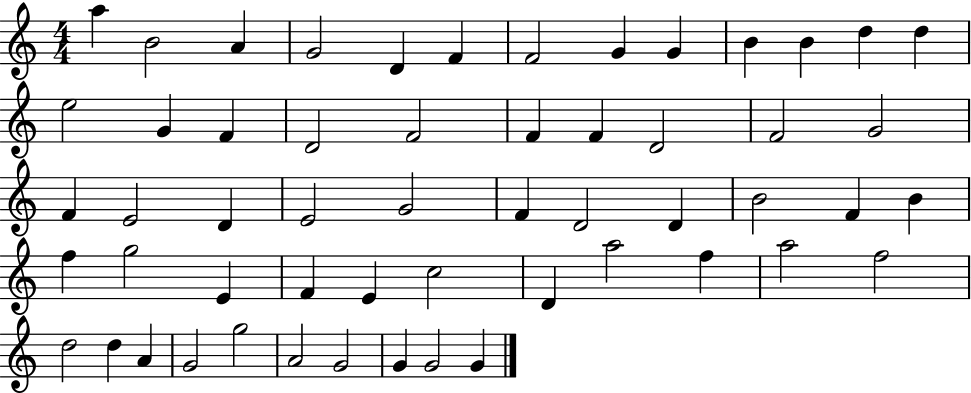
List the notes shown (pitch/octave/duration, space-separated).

A5/q B4/h A4/q G4/h D4/q F4/q F4/h G4/q G4/q B4/q B4/q D5/q D5/q E5/h G4/q F4/q D4/h F4/h F4/q F4/q D4/h F4/h G4/h F4/q E4/h D4/q E4/h G4/h F4/q D4/h D4/q B4/h F4/q B4/q F5/q G5/h E4/q F4/q E4/q C5/h D4/q A5/h F5/q A5/h F5/h D5/h D5/q A4/q G4/h G5/h A4/h G4/h G4/q G4/h G4/q